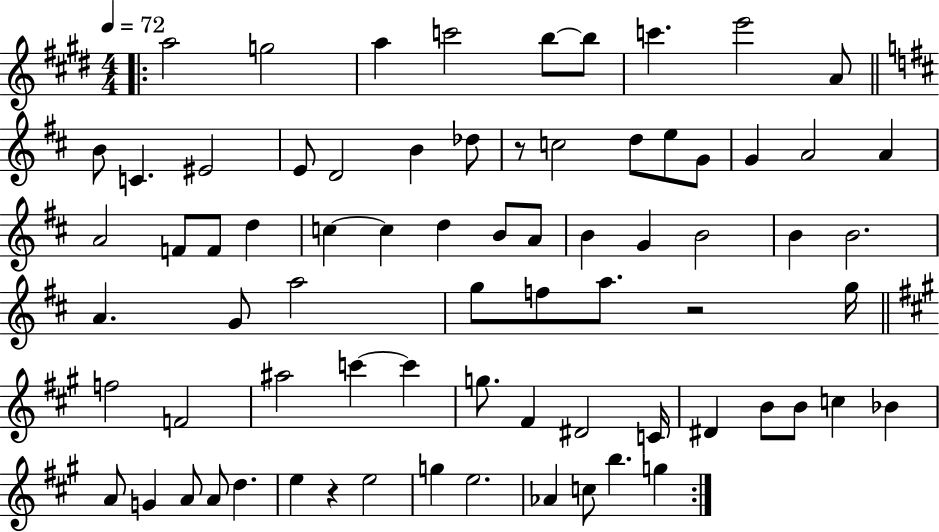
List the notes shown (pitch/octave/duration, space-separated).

A5/h G5/h A5/q C6/h B5/e B5/e C6/q. E6/h A4/e B4/e C4/q. E#4/h E4/e D4/h B4/q Db5/e R/e C5/h D5/e E5/e G4/e G4/q A4/h A4/q A4/h F4/e F4/e D5/q C5/q C5/q D5/q B4/e A4/e B4/q G4/q B4/h B4/q B4/h. A4/q. G4/e A5/h G5/e F5/e A5/e. R/h G5/s F5/h F4/h A#5/h C6/q C6/q G5/e. F#4/q D#4/h C4/s D#4/q B4/e B4/e C5/q Bb4/q A4/e G4/q A4/e A4/e D5/q. E5/q R/q E5/h G5/q E5/h. Ab4/q C5/e B5/q. G5/q